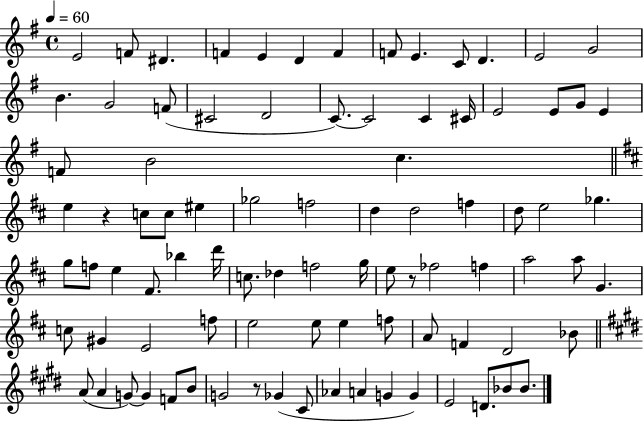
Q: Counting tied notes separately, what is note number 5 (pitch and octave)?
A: E4